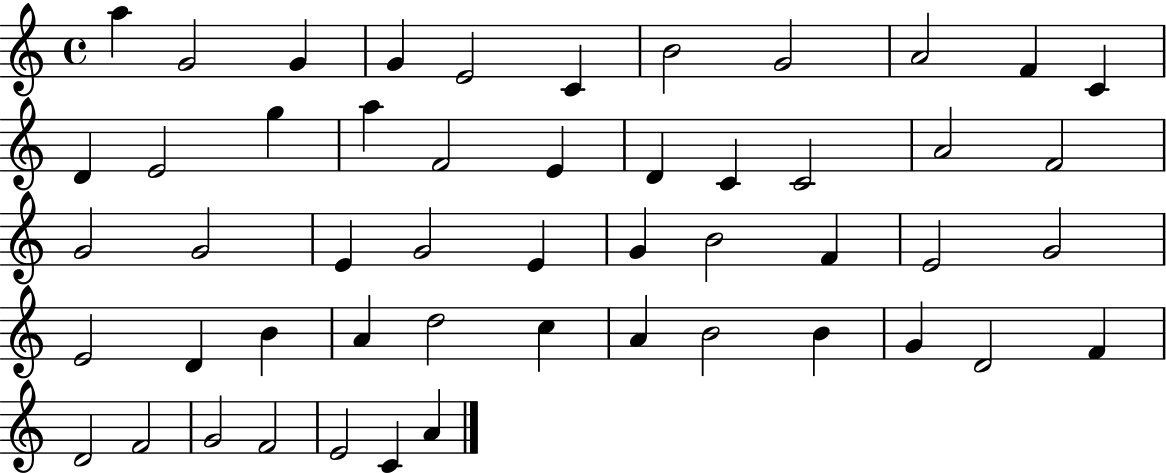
A5/q G4/h G4/q G4/q E4/h C4/q B4/h G4/h A4/h F4/q C4/q D4/q E4/h G5/q A5/q F4/h E4/q D4/q C4/q C4/h A4/h F4/h G4/h G4/h E4/q G4/h E4/q G4/q B4/h F4/q E4/h G4/h E4/h D4/q B4/q A4/q D5/h C5/q A4/q B4/h B4/q G4/q D4/h F4/q D4/h F4/h G4/h F4/h E4/h C4/q A4/q